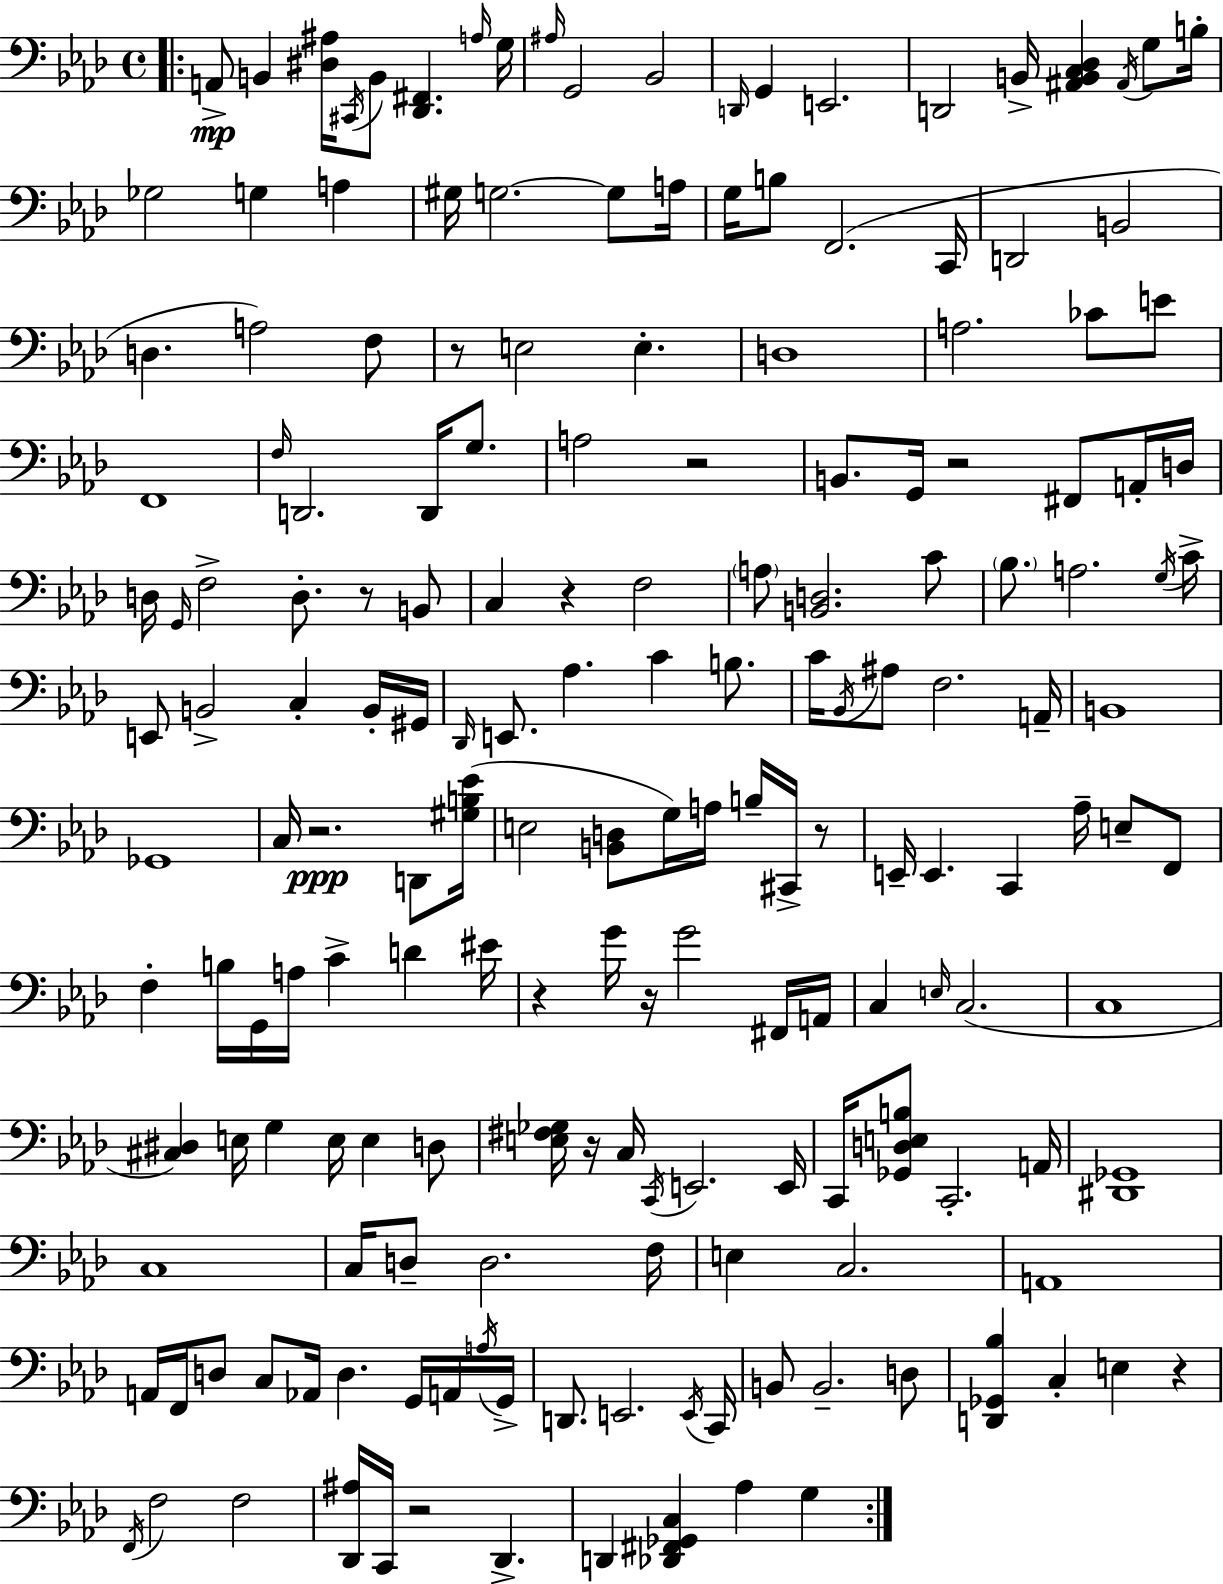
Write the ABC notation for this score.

X:1
T:
M:C
L:1/8
K:Fm clef=bass
|: !mp!!accent!=A,, =B,,2 [^D,^A,]/2 {/^C,,/2} =B,, [_D,,^F,,]3 {=A,/2} G,/2 | {^A,/2} G,,4 B,,4 | {=D,,/2} G,,2 =E,,6 | =D,,4 !accent!=B,,/2 [^A,,=B,,C,_D,]2 {/^A,,/2} G, .=B,/2 |
_G,4 =G,2 =A,2 | ^G,/2 =G,6- =G, =A,/2 | G,/2 =B, (F,,6 C,,/2 | =D,,4 =B,,4 |
=D,3 =A,4) F, | z =E,4 .=E,3 | =D,8 | =A,6 _C =E |
F,,8 | {F,/2} =D,,6 =D,,/2 G,3/2 | =A,4 z4 | =B,,3/2 G,,/2 z4 ^F,, .=A,,/2 =D,/2 |
=D,/2 {G,,/2} !accent!F,4 .=D,3/2 z =B,, | C,2 z2 F,4 | =A, [=B,,=D,]6 C | B,3/2 =A,6 {/G,/2} !accent!C/2 |
=E,, !accent!=B,,4 .C,2 .=B,,/2 ^G,,/2 | {D,,/2} =E,,3/2 A,3 C2 =B,3/2 | C/2 {/B,,/2} ^A, F,6 !tenuto!=A,,/2 | =B,,8 |
_G,,8 | C,/2 !ppp!z6 =D,, ([^G,=B,E]/2 | =E,4 [=B,,=D,] G,/2) =A,/2 !tenuto!=B,/2 !accent!^C,,/2 z | !tenuto!=E,,/2 =E,,3 C,,2 !tenuto!A,/2 !tenuto!=E, F,, |
.F,2 =B,/2 G,,/2 =A,/2 !accent!C2 =D2 ^E/2 | z2 G/2 z/2 G4 ^F,,/2 =A,,/2 | C,2 {=E,/2} (C,6 | C,8 |
[^C,^D,]2) =E,/2 G,2 =E,/2 =E,2 =D, | [=E,^F,_G,]/2 z/2 C,/2 {/C,,/2} =E,,6 =E,,/2 | C,,/2 [_G,,=D,=E,=B,] .C,,6 =A,,/2 | [^D,,_G,,]8 |
C,8 | C,/2 !tenuto!=D, =D,6 F,/2 | =E,2 C,6 | =A,,8 |
=A,,/2 F,,/2 =D, C, _A,,/2 =D,3 G,,/2 =A,,/2 {/=A,/2} !accent!G,,/2 | =D,,3/2 =E,,6 {/=E,,/2} C,,/2 | =B,, !tenuto!=B,,6 =D, | [=D,,_G,,B,]2 .C,2 =E,2 z2 |
{/F,,/2} F,4 F,4 | [D,,^A,]/2 C,,/2 z4 !accent!D,,3 | =D,,2 [_D,,^F,,_G,,C,]2 A,2 =G,2 :|